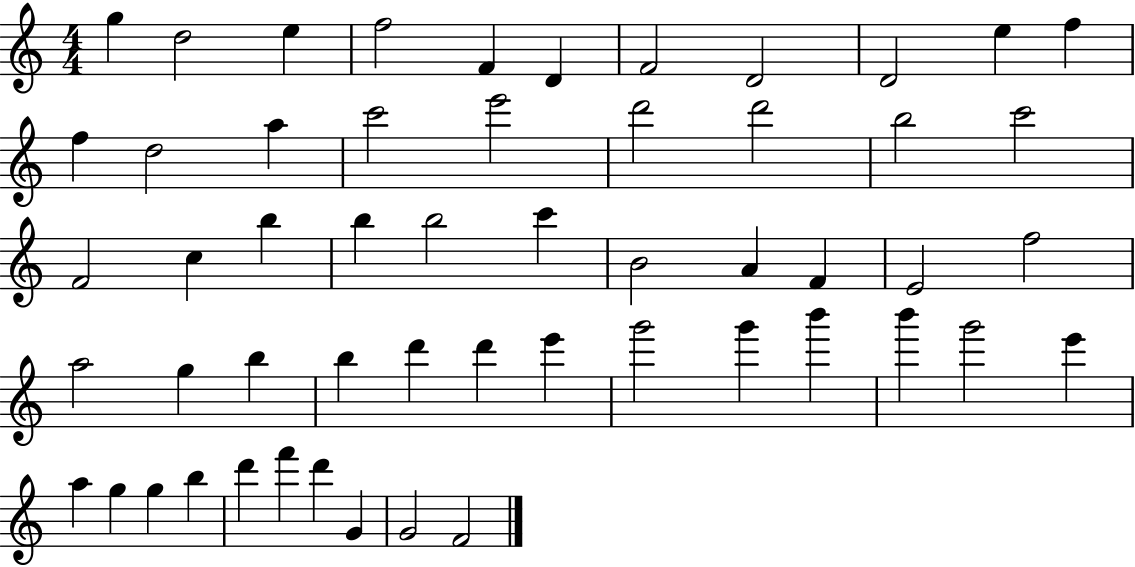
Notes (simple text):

G5/q D5/h E5/q F5/h F4/q D4/q F4/h D4/h D4/h E5/q F5/q F5/q D5/h A5/q C6/h E6/h D6/h D6/h B5/h C6/h F4/h C5/q B5/q B5/q B5/h C6/q B4/h A4/q F4/q E4/h F5/h A5/h G5/q B5/q B5/q D6/q D6/q E6/q G6/h G6/q B6/q B6/q G6/h E6/q A5/q G5/q G5/q B5/q D6/q F6/q D6/q G4/q G4/h F4/h